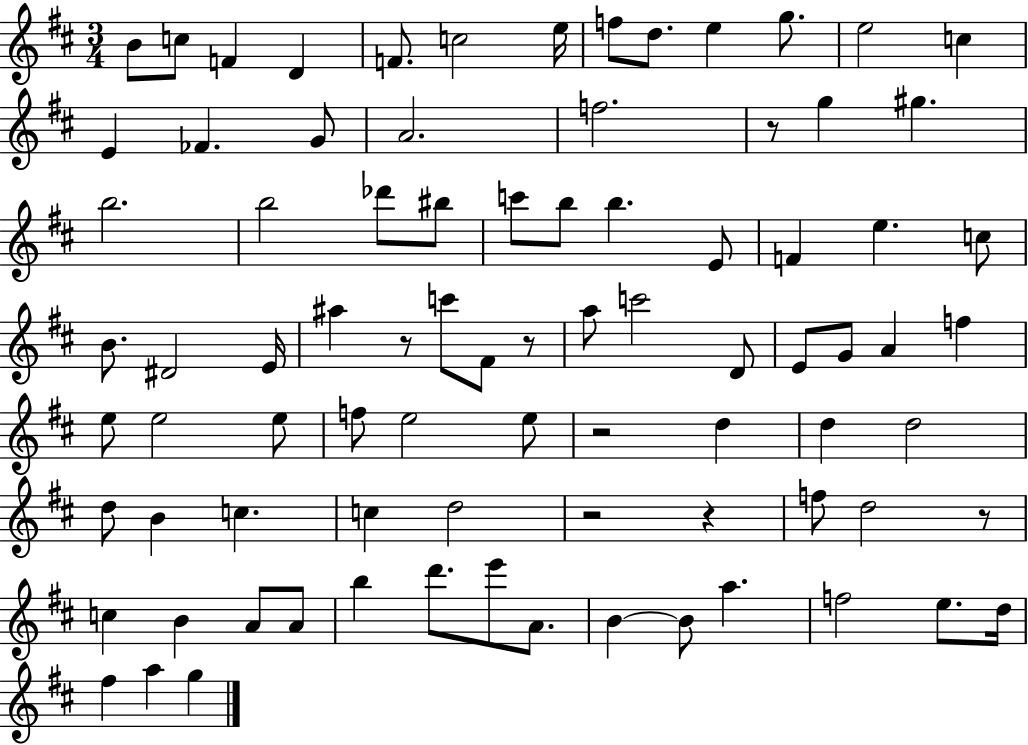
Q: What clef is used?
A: treble